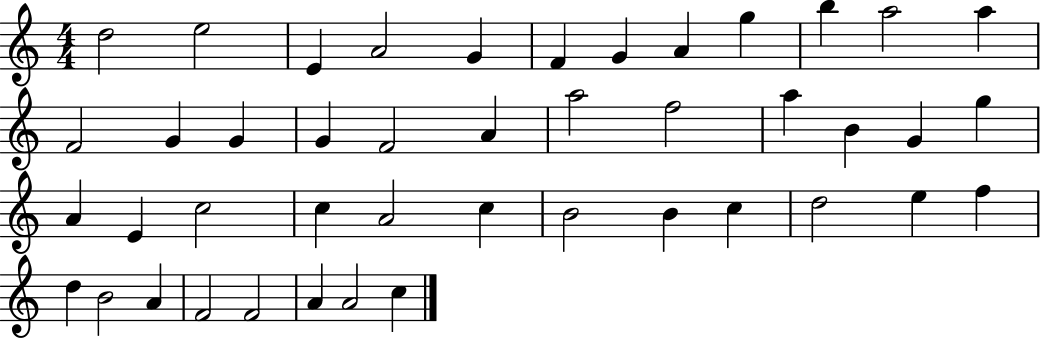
{
  \clef treble
  \numericTimeSignature
  \time 4/4
  \key c \major
  d''2 e''2 | e'4 a'2 g'4 | f'4 g'4 a'4 g''4 | b''4 a''2 a''4 | \break f'2 g'4 g'4 | g'4 f'2 a'4 | a''2 f''2 | a''4 b'4 g'4 g''4 | \break a'4 e'4 c''2 | c''4 a'2 c''4 | b'2 b'4 c''4 | d''2 e''4 f''4 | \break d''4 b'2 a'4 | f'2 f'2 | a'4 a'2 c''4 | \bar "|."
}